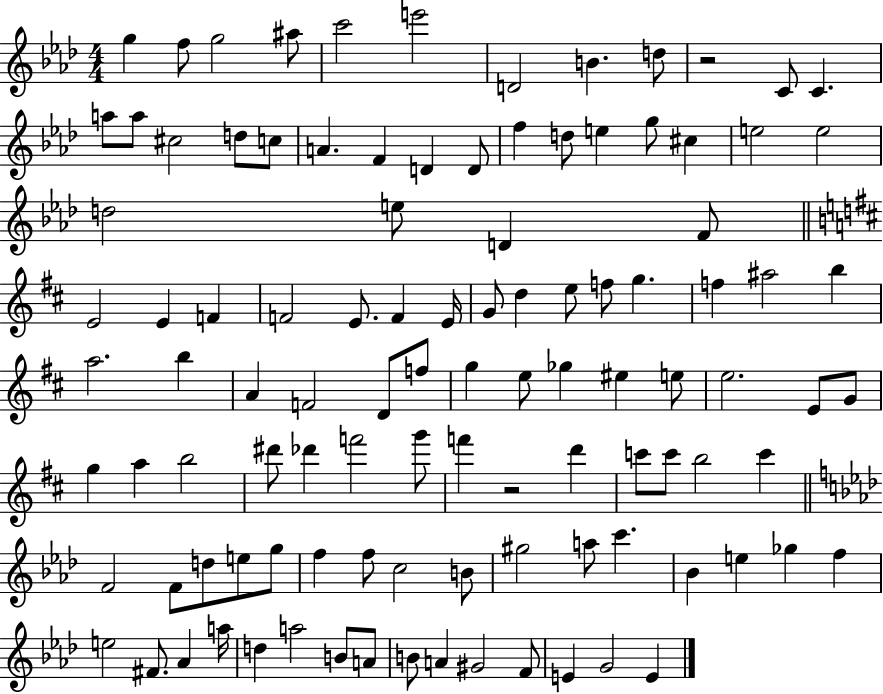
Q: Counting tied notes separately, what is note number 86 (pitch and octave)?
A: Bb4